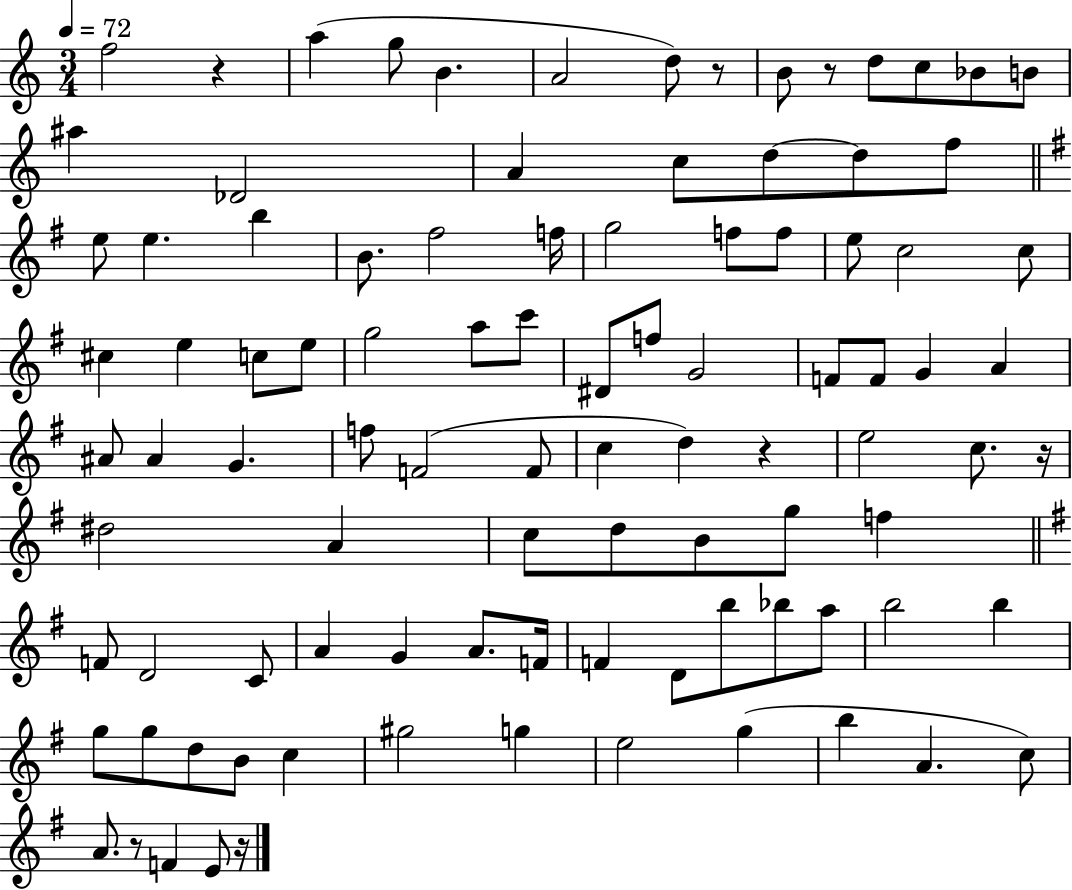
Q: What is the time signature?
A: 3/4